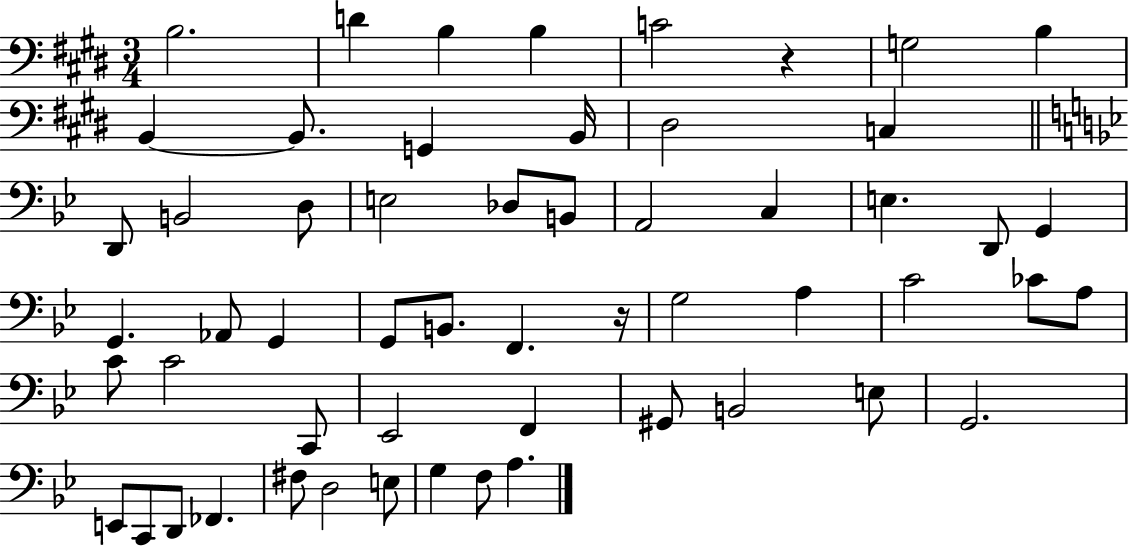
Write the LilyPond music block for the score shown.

{
  \clef bass
  \numericTimeSignature
  \time 3/4
  \key e \major
  b2. | d'4 b4 b4 | c'2 r4 | g2 b4 | \break b,4~ b,8. g,4 b,16 | dis2 c4 | \bar "||" \break \key g \minor d,8 b,2 d8 | e2 des8 b,8 | a,2 c4 | e4. d,8 g,4 | \break g,4. aes,8 g,4 | g,8 b,8. f,4. r16 | g2 a4 | c'2 ces'8 a8 | \break c'8 c'2 c,8 | ees,2 f,4 | gis,8 b,2 e8 | g,2. | \break e,8 c,8 d,8 fes,4. | fis8 d2 e8 | g4 f8 a4. | \bar "|."
}